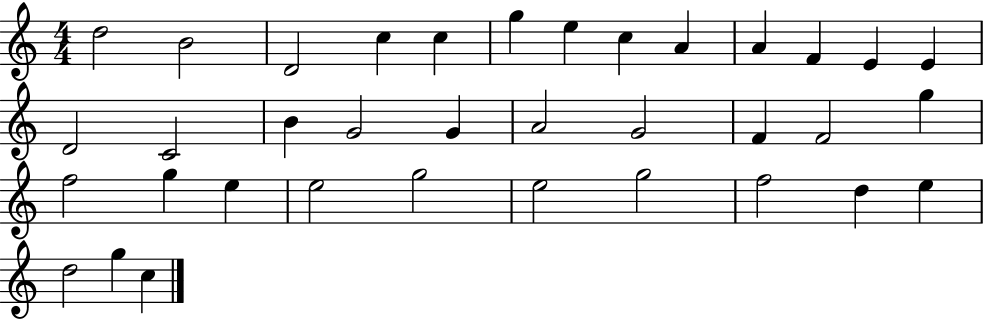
D5/h B4/h D4/h C5/q C5/q G5/q E5/q C5/q A4/q A4/q F4/q E4/q E4/q D4/h C4/h B4/q G4/h G4/q A4/h G4/h F4/q F4/h G5/q F5/h G5/q E5/q E5/h G5/h E5/h G5/h F5/h D5/q E5/q D5/h G5/q C5/q